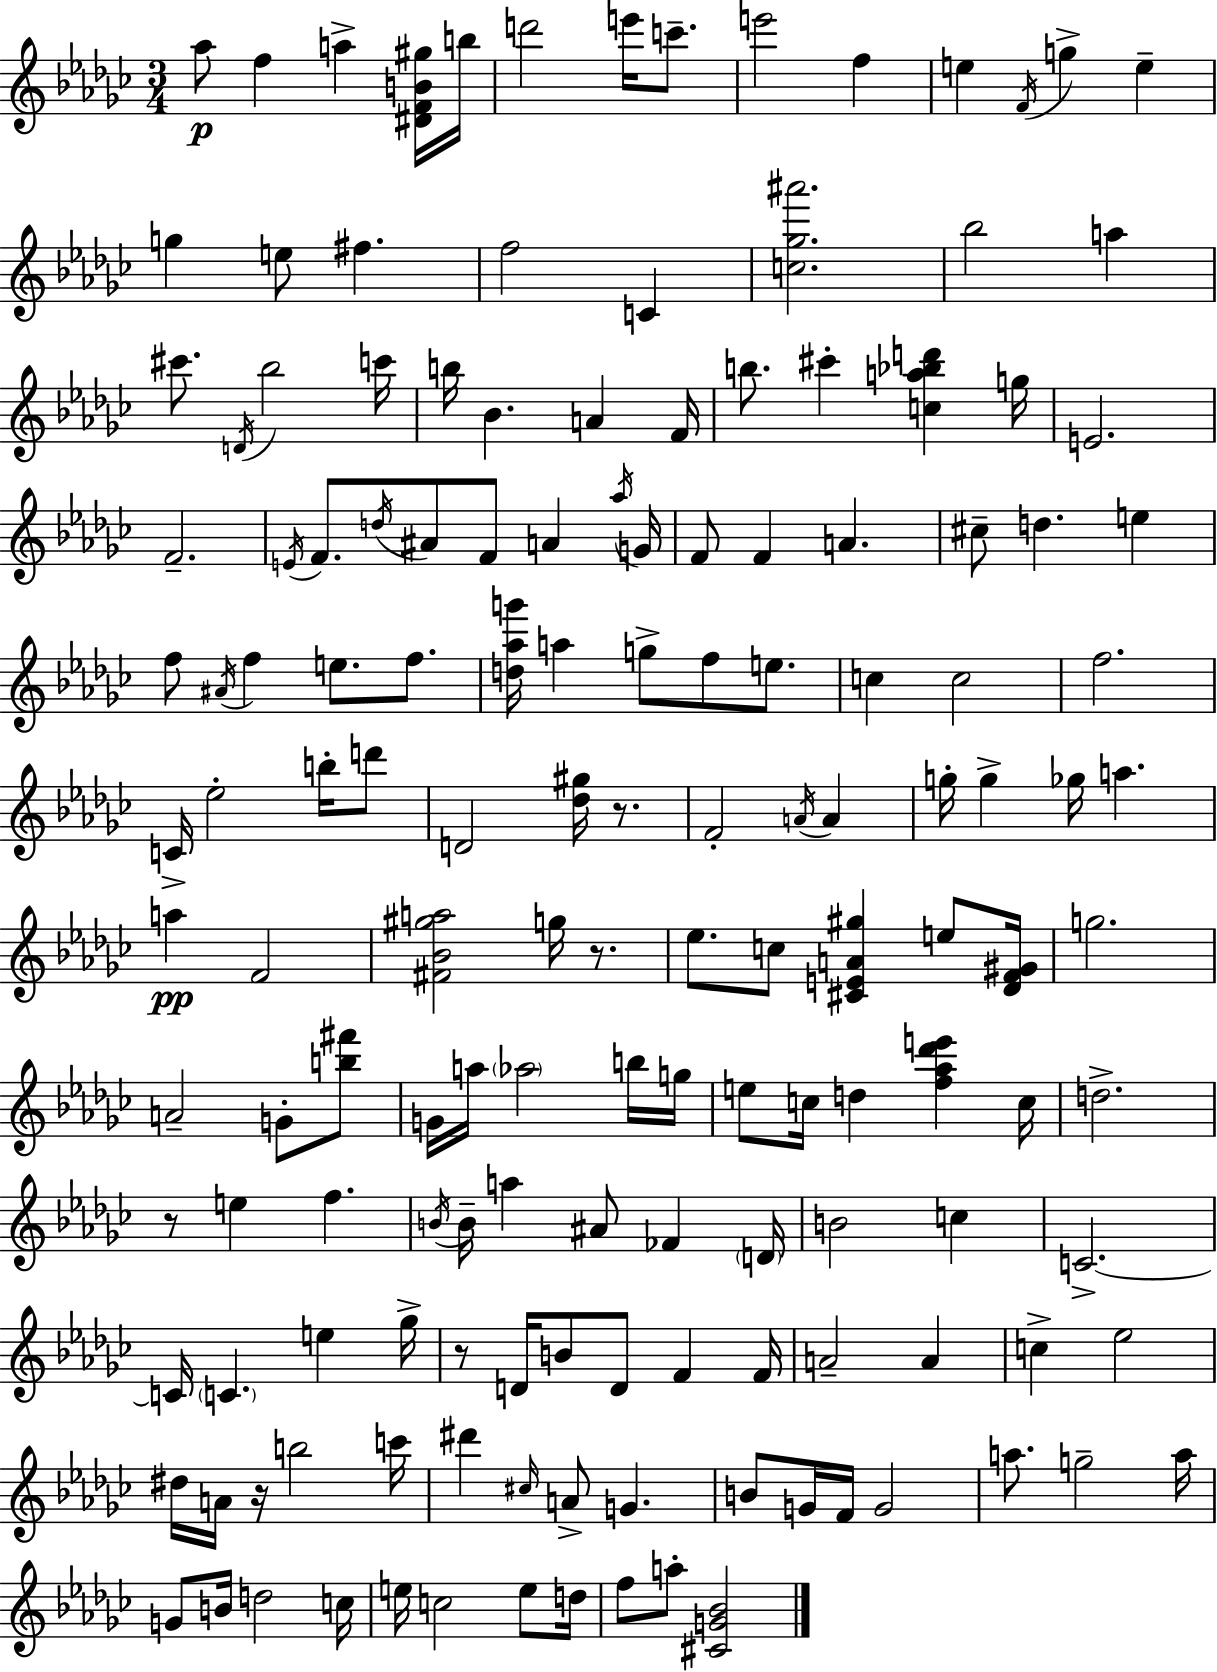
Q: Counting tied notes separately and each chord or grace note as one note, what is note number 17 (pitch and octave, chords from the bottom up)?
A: F#5